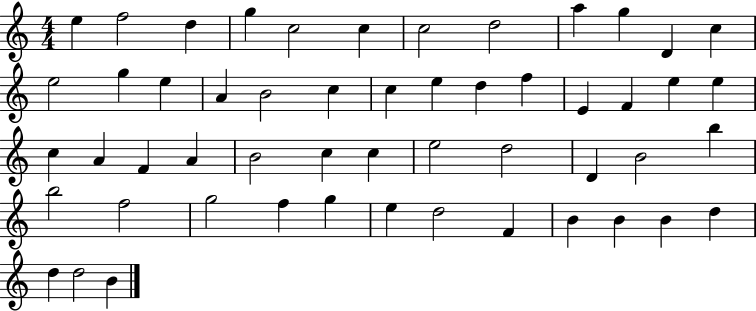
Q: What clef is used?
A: treble